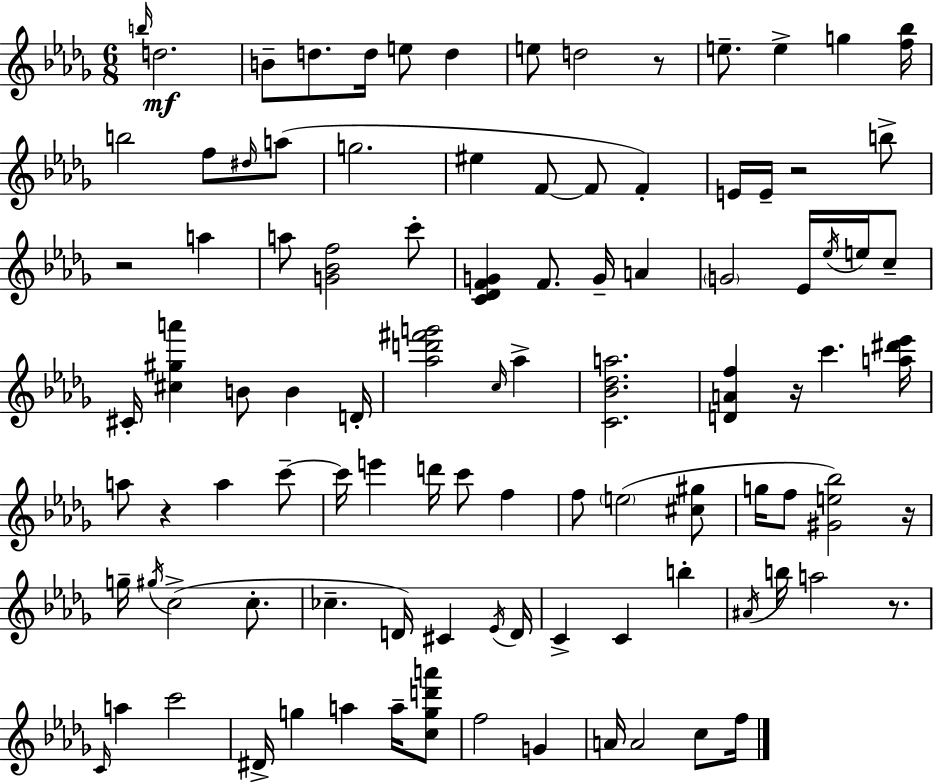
{
  \clef treble
  \numericTimeSignature
  \time 6/8
  \key bes \minor
  \grace { b''16 }\mf d''2. | b'8-- d''8. d''16 e''8 d''4 | e''8 d''2 r8 | e''8.-- e''4-> g''4 <f'' bes''>16 | \break b''2 f''8 \grace { dis''16 } a''8( | g''2. | eis''4 f'8~ f'8 f'4-.) | e'16 e'16-- r2 b''8-> | \break r2 a''4 | a''8 <g' bes' f''>2 c'''8-. | <c' des' f' g'>4 f'8. g'16-- a'4 | \parenthesize g'2 ees'16 \acciaccatura { ees''16 } e''16 c''8-- | \break cis'16-. <cis'' gis'' a'''>4 b'8 b'4 d'16-. | <aes'' d''' fis''' g'''>2 \grace { c''16 } aes''4-> | <c' bes' des'' a''>2. | <d' a' f''>4 r16 c'''4. <a'' dis''' ees'''>16 | \break a''8 r4 a''4 c'''8--~ | c'''16 e'''4 d'''16 c'''8 f''4 | f''8 \parenthesize e''2( <cis'' gis''>8 | g''16 f''8 <gis' e'' bes''>2) r16 | \break g''16-- \acciaccatura { gis''16 }( c''2-> c''8.-. | ces''4.-- d'16) cis'4 \acciaccatura { ees'16 } d'16 | c'4-> c'4 b''4-. | \acciaccatura { ais'16 } b''16 a''2 r8. | \break \grace { c'16 } a''4 c'''2 | dis'16-> g''4 a''4 a''16-- <c'' g'' d''' a'''>8 | f''2 g'4 | a'16 a'2 c''8 f''16 | \break \bar "|."
}